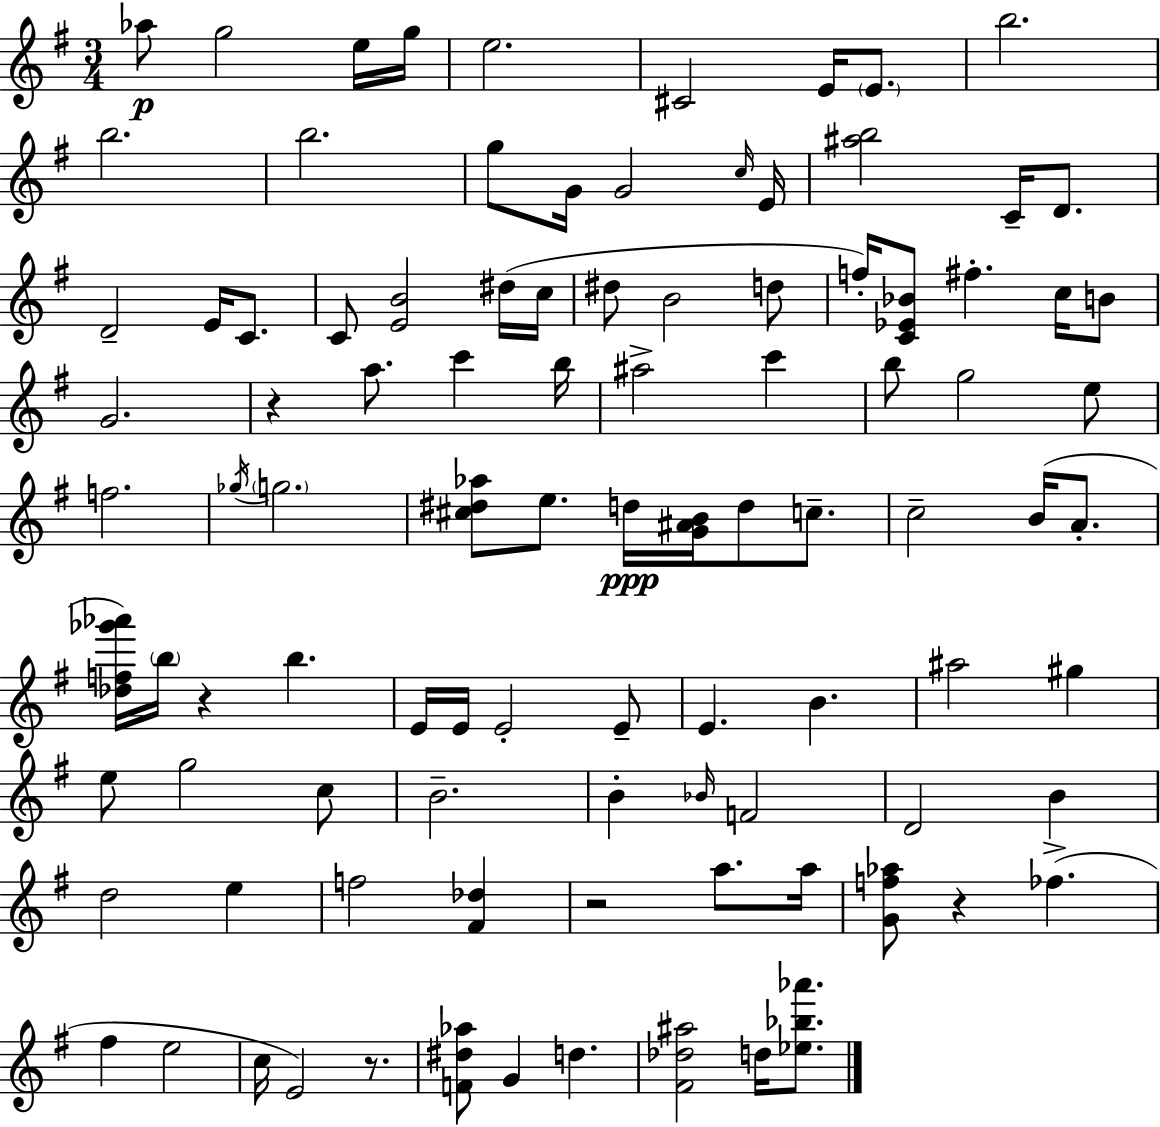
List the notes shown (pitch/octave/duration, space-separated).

Ab5/e G5/h E5/s G5/s E5/h. C#4/h E4/s E4/e. B5/h. B5/h. B5/h. G5/e G4/s G4/h {C5/s} E4/s [A#5,B5]/h C4/s D4/e. D4/h E4/s C4/e. C4/e [E4,B4]/h D#5/s C5/s D#5/e B4/h D5/e F5/s [C4,Eb4,Bb4]/e F#5/q. C5/s B4/e G4/h. R/q A5/e. C6/q B5/s A#5/h C6/q B5/e G5/h E5/e F5/h. {Gb5/s} G5/h. [C#5,D#5,Ab5]/e E5/e. D5/s [G4,A#4,B4]/s D5/e C5/e. C5/h B4/s A4/e. [Db5,F5,Gb6,Ab6]/s B5/s R/q B5/q. E4/s E4/s E4/h E4/e E4/q. B4/q. A#5/h G#5/q E5/e G5/h C5/e B4/h. B4/q {Bb4/s} F4/h D4/h B4/q D5/h E5/q F5/h [F#4,Db5]/q R/h A5/e. A5/s [G4,F5,Ab5]/e R/q Fb5/q. F#5/q E5/h C5/s E4/h R/e. [F4,D#5,Ab5]/e G4/q D5/q. [F#4,Db5,A#5]/h D5/s [Eb5,Bb5,Ab6]/e.